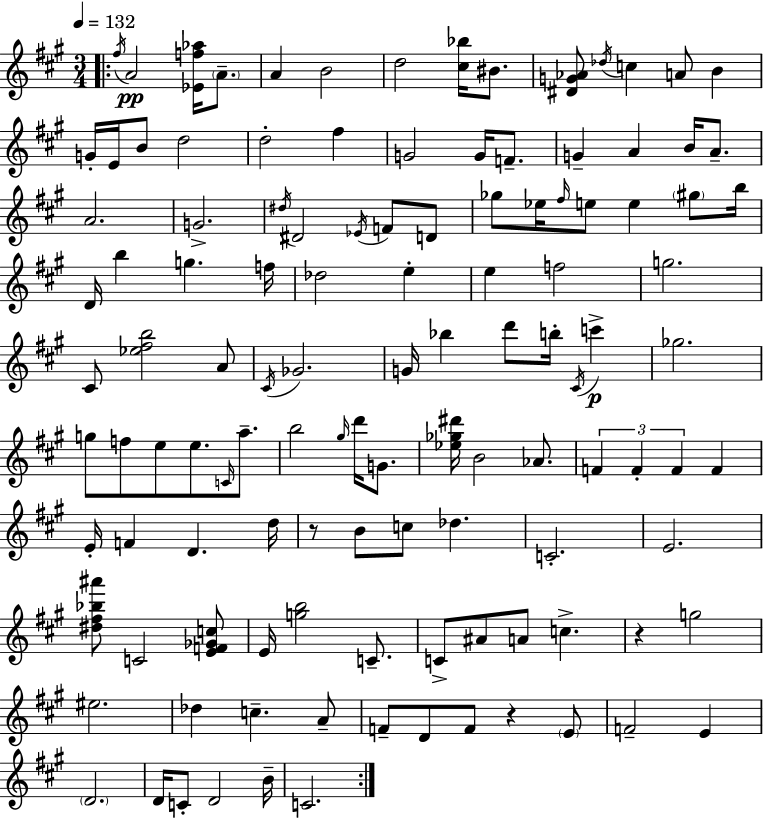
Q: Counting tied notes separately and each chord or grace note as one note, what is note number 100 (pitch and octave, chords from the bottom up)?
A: E#5